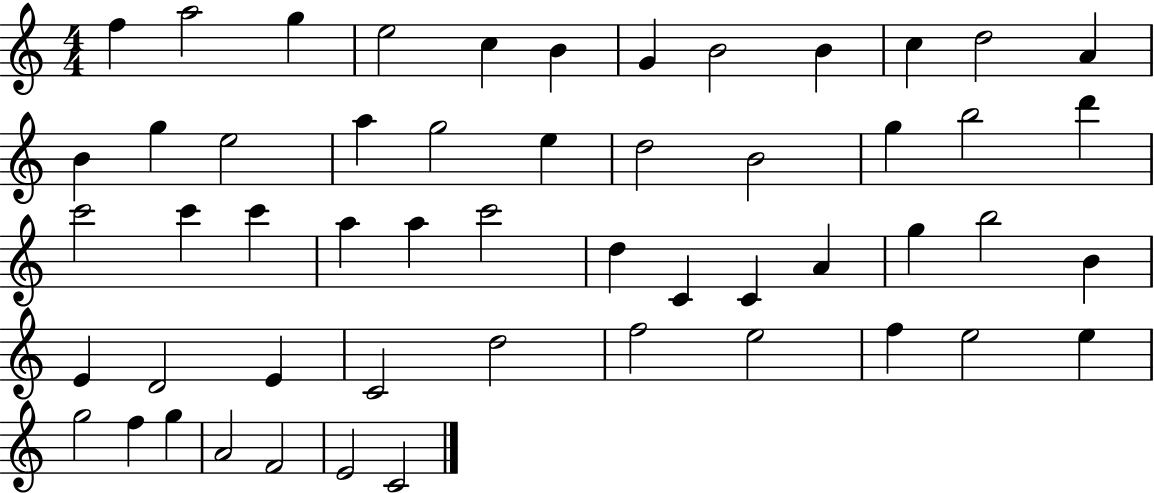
X:1
T:
M:4/4
L:1/8
K:C
f2 a4 g2 | e4 c2 B2 | G2 B4 B2 | c2 d4 A2 |
B2 g2 e4 | a2 g4 e2 | d4 B4 | g2 b4 d'2 |
c'4 c'2 c'2 | a2 a2 c'4 | d2 C2 C2 A2 | g2 b4 B2 |
E2 D4 E2 | C4 d4 | f4 e4 | f2 e4 e2 |
g4 f2 g2 | A4 F4 | E4 C4 |]